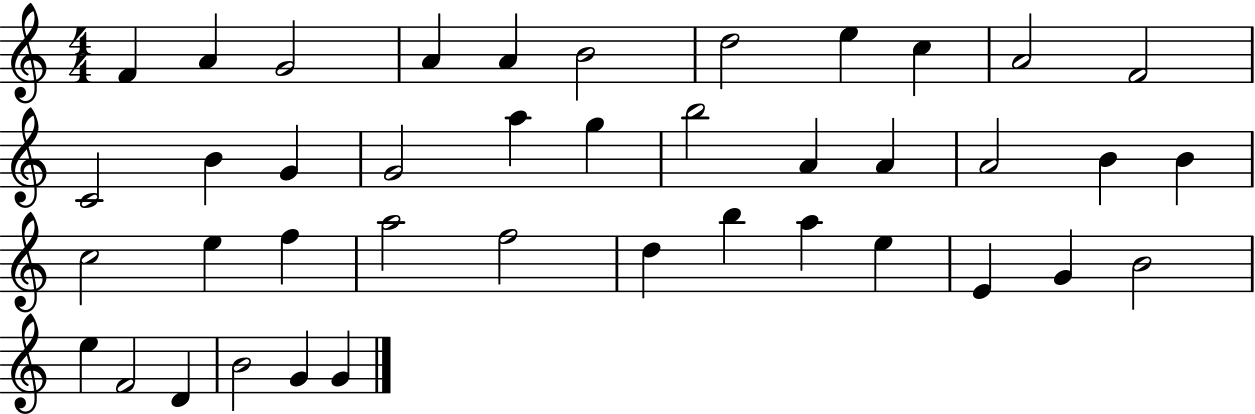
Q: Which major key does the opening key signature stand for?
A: C major